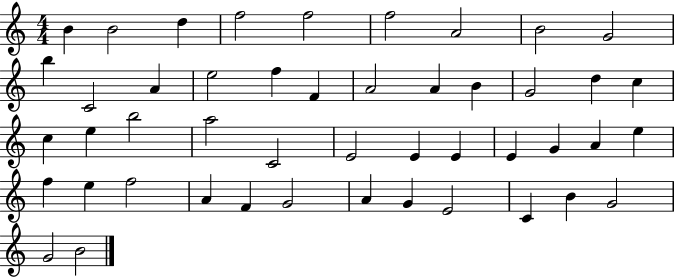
X:1
T:
M:4/4
L:1/8
K:C
B2 B4 d2 | f4 f4 | f4 A4 | B4 G4 |
b2 C4 A2 | e4 f2 F2 | A4 A2 B2 | G4 d2 c2 |
c2 e2 b4 | a4 C4 | E4 E2 E2 | E2 G2 A2 e2 |
f2 e2 f4 | A2 F2 G4 | A2 G2 E4 | C2 B2 G4 |
G4 B4 |]